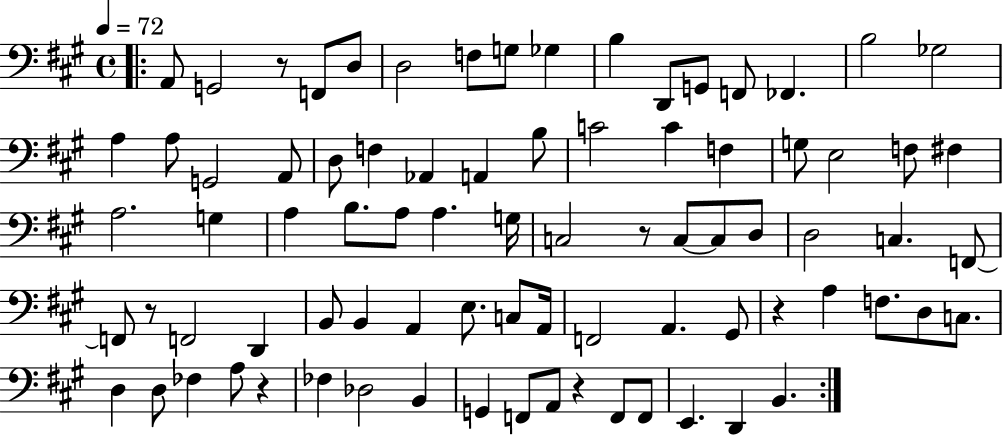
A2/e G2/h R/e F2/e D3/e D3/h F3/e G3/e Gb3/q B3/q D2/e G2/e F2/e Fb2/q. B3/h Gb3/h A3/q A3/e G2/h A2/e D3/e F3/q Ab2/q A2/q B3/e C4/h C4/q F3/q G3/e E3/h F3/e F#3/q A3/h. G3/q A3/q B3/e. A3/e A3/q. G3/s C3/h R/e C3/e C3/e D3/e D3/h C3/q. F2/e F2/e R/e F2/h D2/q B2/e B2/q A2/q E3/e. C3/e A2/s F2/h A2/q. G#2/e R/q A3/q F3/e. D3/e C3/e. D3/q D3/e Fb3/q A3/e R/q Fb3/q Db3/h B2/q G2/q F2/e A2/e R/q F2/e F2/e E2/q. D2/q B2/q.